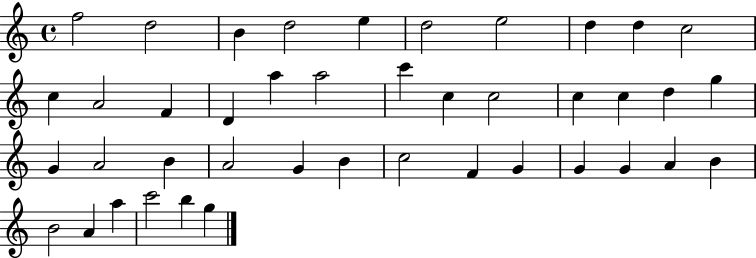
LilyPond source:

{
  \clef treble
  \time 4/4
  \defaultTimeSignature
  \key c \major
  f''2 d''2 | b'4 d''2 e''4 | d''2 e''2 | d''4 d''4 c''2 | \break c''4 a'2 f'4 | d'4 a''4 a''2 | c'''4 c''4 c''2 | c''4 c''4 d''4 g''4 | \break g'4 a'2 b'4 | a'2 g'4 b'4 | c''2 f'4 g'4 | g'4 g'4 a'4 b'4 | \break b'2 a'4 a''4 | c'''2 b''4 g''4 | \bar "|."
}